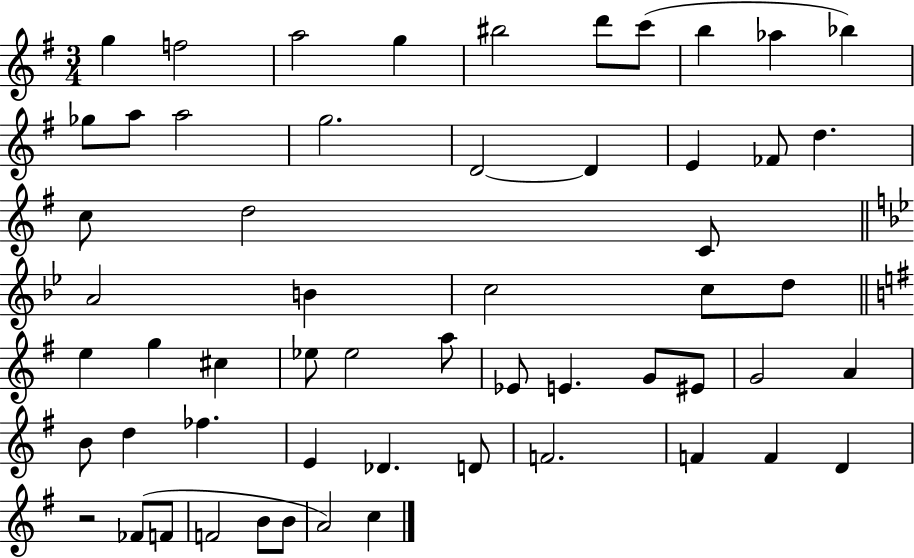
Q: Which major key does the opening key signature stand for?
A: G major